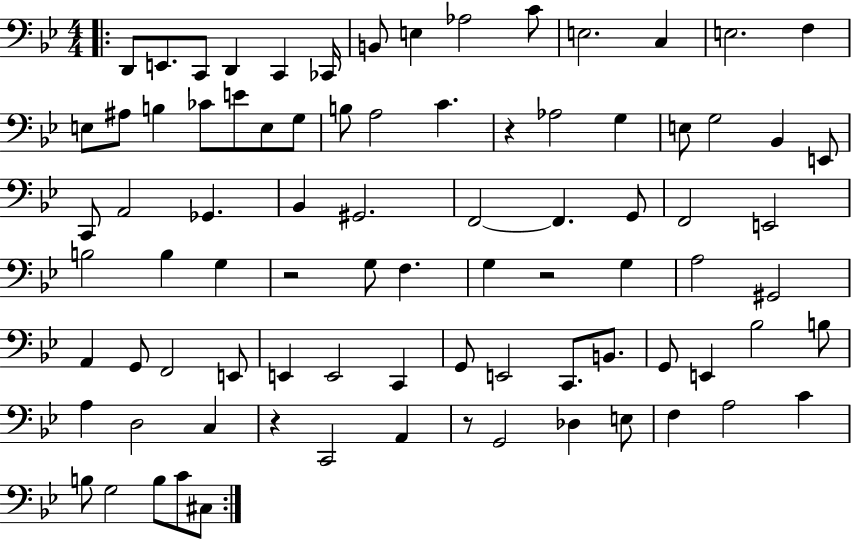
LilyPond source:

{
  \clef bass
  \numericTimeSignature
  \time 4/4
  \key bes \major
  \repeat volta 2 { \bar ".|:" d,8 e,8. c,8 d,4 c,4 ces,16 | b,8 e4 aes2 c'8 | e2. c4 | e2. f4 | \break e8 ais8 b4 ces'8 e'8 e8 g8 | b8 a2 c'4. | r4 aes2 g4 | e8 g2 bes,4 e,8 | \break c,8 a,2 ges,4. | bes,4 gis,2. | f,2~ f,4. g,8 | f,2 e,2 | \break b2 b4 g4 | r2 g8 f4. | g4 r2 g4 | a2 gis,2 | \break a,4 g,8 f,2 e,8 | e,4 e,2 c,4 | g,8 e,2 c,8. b,8. | g,8 e,4 bes2 b8 | \break a4 d2 c4 | r4 c,2 a,4 | r8 g,2 des4 e8 | f4 a2 c'4 | \break b8 g2 b8 c'8 cis8 | }
}